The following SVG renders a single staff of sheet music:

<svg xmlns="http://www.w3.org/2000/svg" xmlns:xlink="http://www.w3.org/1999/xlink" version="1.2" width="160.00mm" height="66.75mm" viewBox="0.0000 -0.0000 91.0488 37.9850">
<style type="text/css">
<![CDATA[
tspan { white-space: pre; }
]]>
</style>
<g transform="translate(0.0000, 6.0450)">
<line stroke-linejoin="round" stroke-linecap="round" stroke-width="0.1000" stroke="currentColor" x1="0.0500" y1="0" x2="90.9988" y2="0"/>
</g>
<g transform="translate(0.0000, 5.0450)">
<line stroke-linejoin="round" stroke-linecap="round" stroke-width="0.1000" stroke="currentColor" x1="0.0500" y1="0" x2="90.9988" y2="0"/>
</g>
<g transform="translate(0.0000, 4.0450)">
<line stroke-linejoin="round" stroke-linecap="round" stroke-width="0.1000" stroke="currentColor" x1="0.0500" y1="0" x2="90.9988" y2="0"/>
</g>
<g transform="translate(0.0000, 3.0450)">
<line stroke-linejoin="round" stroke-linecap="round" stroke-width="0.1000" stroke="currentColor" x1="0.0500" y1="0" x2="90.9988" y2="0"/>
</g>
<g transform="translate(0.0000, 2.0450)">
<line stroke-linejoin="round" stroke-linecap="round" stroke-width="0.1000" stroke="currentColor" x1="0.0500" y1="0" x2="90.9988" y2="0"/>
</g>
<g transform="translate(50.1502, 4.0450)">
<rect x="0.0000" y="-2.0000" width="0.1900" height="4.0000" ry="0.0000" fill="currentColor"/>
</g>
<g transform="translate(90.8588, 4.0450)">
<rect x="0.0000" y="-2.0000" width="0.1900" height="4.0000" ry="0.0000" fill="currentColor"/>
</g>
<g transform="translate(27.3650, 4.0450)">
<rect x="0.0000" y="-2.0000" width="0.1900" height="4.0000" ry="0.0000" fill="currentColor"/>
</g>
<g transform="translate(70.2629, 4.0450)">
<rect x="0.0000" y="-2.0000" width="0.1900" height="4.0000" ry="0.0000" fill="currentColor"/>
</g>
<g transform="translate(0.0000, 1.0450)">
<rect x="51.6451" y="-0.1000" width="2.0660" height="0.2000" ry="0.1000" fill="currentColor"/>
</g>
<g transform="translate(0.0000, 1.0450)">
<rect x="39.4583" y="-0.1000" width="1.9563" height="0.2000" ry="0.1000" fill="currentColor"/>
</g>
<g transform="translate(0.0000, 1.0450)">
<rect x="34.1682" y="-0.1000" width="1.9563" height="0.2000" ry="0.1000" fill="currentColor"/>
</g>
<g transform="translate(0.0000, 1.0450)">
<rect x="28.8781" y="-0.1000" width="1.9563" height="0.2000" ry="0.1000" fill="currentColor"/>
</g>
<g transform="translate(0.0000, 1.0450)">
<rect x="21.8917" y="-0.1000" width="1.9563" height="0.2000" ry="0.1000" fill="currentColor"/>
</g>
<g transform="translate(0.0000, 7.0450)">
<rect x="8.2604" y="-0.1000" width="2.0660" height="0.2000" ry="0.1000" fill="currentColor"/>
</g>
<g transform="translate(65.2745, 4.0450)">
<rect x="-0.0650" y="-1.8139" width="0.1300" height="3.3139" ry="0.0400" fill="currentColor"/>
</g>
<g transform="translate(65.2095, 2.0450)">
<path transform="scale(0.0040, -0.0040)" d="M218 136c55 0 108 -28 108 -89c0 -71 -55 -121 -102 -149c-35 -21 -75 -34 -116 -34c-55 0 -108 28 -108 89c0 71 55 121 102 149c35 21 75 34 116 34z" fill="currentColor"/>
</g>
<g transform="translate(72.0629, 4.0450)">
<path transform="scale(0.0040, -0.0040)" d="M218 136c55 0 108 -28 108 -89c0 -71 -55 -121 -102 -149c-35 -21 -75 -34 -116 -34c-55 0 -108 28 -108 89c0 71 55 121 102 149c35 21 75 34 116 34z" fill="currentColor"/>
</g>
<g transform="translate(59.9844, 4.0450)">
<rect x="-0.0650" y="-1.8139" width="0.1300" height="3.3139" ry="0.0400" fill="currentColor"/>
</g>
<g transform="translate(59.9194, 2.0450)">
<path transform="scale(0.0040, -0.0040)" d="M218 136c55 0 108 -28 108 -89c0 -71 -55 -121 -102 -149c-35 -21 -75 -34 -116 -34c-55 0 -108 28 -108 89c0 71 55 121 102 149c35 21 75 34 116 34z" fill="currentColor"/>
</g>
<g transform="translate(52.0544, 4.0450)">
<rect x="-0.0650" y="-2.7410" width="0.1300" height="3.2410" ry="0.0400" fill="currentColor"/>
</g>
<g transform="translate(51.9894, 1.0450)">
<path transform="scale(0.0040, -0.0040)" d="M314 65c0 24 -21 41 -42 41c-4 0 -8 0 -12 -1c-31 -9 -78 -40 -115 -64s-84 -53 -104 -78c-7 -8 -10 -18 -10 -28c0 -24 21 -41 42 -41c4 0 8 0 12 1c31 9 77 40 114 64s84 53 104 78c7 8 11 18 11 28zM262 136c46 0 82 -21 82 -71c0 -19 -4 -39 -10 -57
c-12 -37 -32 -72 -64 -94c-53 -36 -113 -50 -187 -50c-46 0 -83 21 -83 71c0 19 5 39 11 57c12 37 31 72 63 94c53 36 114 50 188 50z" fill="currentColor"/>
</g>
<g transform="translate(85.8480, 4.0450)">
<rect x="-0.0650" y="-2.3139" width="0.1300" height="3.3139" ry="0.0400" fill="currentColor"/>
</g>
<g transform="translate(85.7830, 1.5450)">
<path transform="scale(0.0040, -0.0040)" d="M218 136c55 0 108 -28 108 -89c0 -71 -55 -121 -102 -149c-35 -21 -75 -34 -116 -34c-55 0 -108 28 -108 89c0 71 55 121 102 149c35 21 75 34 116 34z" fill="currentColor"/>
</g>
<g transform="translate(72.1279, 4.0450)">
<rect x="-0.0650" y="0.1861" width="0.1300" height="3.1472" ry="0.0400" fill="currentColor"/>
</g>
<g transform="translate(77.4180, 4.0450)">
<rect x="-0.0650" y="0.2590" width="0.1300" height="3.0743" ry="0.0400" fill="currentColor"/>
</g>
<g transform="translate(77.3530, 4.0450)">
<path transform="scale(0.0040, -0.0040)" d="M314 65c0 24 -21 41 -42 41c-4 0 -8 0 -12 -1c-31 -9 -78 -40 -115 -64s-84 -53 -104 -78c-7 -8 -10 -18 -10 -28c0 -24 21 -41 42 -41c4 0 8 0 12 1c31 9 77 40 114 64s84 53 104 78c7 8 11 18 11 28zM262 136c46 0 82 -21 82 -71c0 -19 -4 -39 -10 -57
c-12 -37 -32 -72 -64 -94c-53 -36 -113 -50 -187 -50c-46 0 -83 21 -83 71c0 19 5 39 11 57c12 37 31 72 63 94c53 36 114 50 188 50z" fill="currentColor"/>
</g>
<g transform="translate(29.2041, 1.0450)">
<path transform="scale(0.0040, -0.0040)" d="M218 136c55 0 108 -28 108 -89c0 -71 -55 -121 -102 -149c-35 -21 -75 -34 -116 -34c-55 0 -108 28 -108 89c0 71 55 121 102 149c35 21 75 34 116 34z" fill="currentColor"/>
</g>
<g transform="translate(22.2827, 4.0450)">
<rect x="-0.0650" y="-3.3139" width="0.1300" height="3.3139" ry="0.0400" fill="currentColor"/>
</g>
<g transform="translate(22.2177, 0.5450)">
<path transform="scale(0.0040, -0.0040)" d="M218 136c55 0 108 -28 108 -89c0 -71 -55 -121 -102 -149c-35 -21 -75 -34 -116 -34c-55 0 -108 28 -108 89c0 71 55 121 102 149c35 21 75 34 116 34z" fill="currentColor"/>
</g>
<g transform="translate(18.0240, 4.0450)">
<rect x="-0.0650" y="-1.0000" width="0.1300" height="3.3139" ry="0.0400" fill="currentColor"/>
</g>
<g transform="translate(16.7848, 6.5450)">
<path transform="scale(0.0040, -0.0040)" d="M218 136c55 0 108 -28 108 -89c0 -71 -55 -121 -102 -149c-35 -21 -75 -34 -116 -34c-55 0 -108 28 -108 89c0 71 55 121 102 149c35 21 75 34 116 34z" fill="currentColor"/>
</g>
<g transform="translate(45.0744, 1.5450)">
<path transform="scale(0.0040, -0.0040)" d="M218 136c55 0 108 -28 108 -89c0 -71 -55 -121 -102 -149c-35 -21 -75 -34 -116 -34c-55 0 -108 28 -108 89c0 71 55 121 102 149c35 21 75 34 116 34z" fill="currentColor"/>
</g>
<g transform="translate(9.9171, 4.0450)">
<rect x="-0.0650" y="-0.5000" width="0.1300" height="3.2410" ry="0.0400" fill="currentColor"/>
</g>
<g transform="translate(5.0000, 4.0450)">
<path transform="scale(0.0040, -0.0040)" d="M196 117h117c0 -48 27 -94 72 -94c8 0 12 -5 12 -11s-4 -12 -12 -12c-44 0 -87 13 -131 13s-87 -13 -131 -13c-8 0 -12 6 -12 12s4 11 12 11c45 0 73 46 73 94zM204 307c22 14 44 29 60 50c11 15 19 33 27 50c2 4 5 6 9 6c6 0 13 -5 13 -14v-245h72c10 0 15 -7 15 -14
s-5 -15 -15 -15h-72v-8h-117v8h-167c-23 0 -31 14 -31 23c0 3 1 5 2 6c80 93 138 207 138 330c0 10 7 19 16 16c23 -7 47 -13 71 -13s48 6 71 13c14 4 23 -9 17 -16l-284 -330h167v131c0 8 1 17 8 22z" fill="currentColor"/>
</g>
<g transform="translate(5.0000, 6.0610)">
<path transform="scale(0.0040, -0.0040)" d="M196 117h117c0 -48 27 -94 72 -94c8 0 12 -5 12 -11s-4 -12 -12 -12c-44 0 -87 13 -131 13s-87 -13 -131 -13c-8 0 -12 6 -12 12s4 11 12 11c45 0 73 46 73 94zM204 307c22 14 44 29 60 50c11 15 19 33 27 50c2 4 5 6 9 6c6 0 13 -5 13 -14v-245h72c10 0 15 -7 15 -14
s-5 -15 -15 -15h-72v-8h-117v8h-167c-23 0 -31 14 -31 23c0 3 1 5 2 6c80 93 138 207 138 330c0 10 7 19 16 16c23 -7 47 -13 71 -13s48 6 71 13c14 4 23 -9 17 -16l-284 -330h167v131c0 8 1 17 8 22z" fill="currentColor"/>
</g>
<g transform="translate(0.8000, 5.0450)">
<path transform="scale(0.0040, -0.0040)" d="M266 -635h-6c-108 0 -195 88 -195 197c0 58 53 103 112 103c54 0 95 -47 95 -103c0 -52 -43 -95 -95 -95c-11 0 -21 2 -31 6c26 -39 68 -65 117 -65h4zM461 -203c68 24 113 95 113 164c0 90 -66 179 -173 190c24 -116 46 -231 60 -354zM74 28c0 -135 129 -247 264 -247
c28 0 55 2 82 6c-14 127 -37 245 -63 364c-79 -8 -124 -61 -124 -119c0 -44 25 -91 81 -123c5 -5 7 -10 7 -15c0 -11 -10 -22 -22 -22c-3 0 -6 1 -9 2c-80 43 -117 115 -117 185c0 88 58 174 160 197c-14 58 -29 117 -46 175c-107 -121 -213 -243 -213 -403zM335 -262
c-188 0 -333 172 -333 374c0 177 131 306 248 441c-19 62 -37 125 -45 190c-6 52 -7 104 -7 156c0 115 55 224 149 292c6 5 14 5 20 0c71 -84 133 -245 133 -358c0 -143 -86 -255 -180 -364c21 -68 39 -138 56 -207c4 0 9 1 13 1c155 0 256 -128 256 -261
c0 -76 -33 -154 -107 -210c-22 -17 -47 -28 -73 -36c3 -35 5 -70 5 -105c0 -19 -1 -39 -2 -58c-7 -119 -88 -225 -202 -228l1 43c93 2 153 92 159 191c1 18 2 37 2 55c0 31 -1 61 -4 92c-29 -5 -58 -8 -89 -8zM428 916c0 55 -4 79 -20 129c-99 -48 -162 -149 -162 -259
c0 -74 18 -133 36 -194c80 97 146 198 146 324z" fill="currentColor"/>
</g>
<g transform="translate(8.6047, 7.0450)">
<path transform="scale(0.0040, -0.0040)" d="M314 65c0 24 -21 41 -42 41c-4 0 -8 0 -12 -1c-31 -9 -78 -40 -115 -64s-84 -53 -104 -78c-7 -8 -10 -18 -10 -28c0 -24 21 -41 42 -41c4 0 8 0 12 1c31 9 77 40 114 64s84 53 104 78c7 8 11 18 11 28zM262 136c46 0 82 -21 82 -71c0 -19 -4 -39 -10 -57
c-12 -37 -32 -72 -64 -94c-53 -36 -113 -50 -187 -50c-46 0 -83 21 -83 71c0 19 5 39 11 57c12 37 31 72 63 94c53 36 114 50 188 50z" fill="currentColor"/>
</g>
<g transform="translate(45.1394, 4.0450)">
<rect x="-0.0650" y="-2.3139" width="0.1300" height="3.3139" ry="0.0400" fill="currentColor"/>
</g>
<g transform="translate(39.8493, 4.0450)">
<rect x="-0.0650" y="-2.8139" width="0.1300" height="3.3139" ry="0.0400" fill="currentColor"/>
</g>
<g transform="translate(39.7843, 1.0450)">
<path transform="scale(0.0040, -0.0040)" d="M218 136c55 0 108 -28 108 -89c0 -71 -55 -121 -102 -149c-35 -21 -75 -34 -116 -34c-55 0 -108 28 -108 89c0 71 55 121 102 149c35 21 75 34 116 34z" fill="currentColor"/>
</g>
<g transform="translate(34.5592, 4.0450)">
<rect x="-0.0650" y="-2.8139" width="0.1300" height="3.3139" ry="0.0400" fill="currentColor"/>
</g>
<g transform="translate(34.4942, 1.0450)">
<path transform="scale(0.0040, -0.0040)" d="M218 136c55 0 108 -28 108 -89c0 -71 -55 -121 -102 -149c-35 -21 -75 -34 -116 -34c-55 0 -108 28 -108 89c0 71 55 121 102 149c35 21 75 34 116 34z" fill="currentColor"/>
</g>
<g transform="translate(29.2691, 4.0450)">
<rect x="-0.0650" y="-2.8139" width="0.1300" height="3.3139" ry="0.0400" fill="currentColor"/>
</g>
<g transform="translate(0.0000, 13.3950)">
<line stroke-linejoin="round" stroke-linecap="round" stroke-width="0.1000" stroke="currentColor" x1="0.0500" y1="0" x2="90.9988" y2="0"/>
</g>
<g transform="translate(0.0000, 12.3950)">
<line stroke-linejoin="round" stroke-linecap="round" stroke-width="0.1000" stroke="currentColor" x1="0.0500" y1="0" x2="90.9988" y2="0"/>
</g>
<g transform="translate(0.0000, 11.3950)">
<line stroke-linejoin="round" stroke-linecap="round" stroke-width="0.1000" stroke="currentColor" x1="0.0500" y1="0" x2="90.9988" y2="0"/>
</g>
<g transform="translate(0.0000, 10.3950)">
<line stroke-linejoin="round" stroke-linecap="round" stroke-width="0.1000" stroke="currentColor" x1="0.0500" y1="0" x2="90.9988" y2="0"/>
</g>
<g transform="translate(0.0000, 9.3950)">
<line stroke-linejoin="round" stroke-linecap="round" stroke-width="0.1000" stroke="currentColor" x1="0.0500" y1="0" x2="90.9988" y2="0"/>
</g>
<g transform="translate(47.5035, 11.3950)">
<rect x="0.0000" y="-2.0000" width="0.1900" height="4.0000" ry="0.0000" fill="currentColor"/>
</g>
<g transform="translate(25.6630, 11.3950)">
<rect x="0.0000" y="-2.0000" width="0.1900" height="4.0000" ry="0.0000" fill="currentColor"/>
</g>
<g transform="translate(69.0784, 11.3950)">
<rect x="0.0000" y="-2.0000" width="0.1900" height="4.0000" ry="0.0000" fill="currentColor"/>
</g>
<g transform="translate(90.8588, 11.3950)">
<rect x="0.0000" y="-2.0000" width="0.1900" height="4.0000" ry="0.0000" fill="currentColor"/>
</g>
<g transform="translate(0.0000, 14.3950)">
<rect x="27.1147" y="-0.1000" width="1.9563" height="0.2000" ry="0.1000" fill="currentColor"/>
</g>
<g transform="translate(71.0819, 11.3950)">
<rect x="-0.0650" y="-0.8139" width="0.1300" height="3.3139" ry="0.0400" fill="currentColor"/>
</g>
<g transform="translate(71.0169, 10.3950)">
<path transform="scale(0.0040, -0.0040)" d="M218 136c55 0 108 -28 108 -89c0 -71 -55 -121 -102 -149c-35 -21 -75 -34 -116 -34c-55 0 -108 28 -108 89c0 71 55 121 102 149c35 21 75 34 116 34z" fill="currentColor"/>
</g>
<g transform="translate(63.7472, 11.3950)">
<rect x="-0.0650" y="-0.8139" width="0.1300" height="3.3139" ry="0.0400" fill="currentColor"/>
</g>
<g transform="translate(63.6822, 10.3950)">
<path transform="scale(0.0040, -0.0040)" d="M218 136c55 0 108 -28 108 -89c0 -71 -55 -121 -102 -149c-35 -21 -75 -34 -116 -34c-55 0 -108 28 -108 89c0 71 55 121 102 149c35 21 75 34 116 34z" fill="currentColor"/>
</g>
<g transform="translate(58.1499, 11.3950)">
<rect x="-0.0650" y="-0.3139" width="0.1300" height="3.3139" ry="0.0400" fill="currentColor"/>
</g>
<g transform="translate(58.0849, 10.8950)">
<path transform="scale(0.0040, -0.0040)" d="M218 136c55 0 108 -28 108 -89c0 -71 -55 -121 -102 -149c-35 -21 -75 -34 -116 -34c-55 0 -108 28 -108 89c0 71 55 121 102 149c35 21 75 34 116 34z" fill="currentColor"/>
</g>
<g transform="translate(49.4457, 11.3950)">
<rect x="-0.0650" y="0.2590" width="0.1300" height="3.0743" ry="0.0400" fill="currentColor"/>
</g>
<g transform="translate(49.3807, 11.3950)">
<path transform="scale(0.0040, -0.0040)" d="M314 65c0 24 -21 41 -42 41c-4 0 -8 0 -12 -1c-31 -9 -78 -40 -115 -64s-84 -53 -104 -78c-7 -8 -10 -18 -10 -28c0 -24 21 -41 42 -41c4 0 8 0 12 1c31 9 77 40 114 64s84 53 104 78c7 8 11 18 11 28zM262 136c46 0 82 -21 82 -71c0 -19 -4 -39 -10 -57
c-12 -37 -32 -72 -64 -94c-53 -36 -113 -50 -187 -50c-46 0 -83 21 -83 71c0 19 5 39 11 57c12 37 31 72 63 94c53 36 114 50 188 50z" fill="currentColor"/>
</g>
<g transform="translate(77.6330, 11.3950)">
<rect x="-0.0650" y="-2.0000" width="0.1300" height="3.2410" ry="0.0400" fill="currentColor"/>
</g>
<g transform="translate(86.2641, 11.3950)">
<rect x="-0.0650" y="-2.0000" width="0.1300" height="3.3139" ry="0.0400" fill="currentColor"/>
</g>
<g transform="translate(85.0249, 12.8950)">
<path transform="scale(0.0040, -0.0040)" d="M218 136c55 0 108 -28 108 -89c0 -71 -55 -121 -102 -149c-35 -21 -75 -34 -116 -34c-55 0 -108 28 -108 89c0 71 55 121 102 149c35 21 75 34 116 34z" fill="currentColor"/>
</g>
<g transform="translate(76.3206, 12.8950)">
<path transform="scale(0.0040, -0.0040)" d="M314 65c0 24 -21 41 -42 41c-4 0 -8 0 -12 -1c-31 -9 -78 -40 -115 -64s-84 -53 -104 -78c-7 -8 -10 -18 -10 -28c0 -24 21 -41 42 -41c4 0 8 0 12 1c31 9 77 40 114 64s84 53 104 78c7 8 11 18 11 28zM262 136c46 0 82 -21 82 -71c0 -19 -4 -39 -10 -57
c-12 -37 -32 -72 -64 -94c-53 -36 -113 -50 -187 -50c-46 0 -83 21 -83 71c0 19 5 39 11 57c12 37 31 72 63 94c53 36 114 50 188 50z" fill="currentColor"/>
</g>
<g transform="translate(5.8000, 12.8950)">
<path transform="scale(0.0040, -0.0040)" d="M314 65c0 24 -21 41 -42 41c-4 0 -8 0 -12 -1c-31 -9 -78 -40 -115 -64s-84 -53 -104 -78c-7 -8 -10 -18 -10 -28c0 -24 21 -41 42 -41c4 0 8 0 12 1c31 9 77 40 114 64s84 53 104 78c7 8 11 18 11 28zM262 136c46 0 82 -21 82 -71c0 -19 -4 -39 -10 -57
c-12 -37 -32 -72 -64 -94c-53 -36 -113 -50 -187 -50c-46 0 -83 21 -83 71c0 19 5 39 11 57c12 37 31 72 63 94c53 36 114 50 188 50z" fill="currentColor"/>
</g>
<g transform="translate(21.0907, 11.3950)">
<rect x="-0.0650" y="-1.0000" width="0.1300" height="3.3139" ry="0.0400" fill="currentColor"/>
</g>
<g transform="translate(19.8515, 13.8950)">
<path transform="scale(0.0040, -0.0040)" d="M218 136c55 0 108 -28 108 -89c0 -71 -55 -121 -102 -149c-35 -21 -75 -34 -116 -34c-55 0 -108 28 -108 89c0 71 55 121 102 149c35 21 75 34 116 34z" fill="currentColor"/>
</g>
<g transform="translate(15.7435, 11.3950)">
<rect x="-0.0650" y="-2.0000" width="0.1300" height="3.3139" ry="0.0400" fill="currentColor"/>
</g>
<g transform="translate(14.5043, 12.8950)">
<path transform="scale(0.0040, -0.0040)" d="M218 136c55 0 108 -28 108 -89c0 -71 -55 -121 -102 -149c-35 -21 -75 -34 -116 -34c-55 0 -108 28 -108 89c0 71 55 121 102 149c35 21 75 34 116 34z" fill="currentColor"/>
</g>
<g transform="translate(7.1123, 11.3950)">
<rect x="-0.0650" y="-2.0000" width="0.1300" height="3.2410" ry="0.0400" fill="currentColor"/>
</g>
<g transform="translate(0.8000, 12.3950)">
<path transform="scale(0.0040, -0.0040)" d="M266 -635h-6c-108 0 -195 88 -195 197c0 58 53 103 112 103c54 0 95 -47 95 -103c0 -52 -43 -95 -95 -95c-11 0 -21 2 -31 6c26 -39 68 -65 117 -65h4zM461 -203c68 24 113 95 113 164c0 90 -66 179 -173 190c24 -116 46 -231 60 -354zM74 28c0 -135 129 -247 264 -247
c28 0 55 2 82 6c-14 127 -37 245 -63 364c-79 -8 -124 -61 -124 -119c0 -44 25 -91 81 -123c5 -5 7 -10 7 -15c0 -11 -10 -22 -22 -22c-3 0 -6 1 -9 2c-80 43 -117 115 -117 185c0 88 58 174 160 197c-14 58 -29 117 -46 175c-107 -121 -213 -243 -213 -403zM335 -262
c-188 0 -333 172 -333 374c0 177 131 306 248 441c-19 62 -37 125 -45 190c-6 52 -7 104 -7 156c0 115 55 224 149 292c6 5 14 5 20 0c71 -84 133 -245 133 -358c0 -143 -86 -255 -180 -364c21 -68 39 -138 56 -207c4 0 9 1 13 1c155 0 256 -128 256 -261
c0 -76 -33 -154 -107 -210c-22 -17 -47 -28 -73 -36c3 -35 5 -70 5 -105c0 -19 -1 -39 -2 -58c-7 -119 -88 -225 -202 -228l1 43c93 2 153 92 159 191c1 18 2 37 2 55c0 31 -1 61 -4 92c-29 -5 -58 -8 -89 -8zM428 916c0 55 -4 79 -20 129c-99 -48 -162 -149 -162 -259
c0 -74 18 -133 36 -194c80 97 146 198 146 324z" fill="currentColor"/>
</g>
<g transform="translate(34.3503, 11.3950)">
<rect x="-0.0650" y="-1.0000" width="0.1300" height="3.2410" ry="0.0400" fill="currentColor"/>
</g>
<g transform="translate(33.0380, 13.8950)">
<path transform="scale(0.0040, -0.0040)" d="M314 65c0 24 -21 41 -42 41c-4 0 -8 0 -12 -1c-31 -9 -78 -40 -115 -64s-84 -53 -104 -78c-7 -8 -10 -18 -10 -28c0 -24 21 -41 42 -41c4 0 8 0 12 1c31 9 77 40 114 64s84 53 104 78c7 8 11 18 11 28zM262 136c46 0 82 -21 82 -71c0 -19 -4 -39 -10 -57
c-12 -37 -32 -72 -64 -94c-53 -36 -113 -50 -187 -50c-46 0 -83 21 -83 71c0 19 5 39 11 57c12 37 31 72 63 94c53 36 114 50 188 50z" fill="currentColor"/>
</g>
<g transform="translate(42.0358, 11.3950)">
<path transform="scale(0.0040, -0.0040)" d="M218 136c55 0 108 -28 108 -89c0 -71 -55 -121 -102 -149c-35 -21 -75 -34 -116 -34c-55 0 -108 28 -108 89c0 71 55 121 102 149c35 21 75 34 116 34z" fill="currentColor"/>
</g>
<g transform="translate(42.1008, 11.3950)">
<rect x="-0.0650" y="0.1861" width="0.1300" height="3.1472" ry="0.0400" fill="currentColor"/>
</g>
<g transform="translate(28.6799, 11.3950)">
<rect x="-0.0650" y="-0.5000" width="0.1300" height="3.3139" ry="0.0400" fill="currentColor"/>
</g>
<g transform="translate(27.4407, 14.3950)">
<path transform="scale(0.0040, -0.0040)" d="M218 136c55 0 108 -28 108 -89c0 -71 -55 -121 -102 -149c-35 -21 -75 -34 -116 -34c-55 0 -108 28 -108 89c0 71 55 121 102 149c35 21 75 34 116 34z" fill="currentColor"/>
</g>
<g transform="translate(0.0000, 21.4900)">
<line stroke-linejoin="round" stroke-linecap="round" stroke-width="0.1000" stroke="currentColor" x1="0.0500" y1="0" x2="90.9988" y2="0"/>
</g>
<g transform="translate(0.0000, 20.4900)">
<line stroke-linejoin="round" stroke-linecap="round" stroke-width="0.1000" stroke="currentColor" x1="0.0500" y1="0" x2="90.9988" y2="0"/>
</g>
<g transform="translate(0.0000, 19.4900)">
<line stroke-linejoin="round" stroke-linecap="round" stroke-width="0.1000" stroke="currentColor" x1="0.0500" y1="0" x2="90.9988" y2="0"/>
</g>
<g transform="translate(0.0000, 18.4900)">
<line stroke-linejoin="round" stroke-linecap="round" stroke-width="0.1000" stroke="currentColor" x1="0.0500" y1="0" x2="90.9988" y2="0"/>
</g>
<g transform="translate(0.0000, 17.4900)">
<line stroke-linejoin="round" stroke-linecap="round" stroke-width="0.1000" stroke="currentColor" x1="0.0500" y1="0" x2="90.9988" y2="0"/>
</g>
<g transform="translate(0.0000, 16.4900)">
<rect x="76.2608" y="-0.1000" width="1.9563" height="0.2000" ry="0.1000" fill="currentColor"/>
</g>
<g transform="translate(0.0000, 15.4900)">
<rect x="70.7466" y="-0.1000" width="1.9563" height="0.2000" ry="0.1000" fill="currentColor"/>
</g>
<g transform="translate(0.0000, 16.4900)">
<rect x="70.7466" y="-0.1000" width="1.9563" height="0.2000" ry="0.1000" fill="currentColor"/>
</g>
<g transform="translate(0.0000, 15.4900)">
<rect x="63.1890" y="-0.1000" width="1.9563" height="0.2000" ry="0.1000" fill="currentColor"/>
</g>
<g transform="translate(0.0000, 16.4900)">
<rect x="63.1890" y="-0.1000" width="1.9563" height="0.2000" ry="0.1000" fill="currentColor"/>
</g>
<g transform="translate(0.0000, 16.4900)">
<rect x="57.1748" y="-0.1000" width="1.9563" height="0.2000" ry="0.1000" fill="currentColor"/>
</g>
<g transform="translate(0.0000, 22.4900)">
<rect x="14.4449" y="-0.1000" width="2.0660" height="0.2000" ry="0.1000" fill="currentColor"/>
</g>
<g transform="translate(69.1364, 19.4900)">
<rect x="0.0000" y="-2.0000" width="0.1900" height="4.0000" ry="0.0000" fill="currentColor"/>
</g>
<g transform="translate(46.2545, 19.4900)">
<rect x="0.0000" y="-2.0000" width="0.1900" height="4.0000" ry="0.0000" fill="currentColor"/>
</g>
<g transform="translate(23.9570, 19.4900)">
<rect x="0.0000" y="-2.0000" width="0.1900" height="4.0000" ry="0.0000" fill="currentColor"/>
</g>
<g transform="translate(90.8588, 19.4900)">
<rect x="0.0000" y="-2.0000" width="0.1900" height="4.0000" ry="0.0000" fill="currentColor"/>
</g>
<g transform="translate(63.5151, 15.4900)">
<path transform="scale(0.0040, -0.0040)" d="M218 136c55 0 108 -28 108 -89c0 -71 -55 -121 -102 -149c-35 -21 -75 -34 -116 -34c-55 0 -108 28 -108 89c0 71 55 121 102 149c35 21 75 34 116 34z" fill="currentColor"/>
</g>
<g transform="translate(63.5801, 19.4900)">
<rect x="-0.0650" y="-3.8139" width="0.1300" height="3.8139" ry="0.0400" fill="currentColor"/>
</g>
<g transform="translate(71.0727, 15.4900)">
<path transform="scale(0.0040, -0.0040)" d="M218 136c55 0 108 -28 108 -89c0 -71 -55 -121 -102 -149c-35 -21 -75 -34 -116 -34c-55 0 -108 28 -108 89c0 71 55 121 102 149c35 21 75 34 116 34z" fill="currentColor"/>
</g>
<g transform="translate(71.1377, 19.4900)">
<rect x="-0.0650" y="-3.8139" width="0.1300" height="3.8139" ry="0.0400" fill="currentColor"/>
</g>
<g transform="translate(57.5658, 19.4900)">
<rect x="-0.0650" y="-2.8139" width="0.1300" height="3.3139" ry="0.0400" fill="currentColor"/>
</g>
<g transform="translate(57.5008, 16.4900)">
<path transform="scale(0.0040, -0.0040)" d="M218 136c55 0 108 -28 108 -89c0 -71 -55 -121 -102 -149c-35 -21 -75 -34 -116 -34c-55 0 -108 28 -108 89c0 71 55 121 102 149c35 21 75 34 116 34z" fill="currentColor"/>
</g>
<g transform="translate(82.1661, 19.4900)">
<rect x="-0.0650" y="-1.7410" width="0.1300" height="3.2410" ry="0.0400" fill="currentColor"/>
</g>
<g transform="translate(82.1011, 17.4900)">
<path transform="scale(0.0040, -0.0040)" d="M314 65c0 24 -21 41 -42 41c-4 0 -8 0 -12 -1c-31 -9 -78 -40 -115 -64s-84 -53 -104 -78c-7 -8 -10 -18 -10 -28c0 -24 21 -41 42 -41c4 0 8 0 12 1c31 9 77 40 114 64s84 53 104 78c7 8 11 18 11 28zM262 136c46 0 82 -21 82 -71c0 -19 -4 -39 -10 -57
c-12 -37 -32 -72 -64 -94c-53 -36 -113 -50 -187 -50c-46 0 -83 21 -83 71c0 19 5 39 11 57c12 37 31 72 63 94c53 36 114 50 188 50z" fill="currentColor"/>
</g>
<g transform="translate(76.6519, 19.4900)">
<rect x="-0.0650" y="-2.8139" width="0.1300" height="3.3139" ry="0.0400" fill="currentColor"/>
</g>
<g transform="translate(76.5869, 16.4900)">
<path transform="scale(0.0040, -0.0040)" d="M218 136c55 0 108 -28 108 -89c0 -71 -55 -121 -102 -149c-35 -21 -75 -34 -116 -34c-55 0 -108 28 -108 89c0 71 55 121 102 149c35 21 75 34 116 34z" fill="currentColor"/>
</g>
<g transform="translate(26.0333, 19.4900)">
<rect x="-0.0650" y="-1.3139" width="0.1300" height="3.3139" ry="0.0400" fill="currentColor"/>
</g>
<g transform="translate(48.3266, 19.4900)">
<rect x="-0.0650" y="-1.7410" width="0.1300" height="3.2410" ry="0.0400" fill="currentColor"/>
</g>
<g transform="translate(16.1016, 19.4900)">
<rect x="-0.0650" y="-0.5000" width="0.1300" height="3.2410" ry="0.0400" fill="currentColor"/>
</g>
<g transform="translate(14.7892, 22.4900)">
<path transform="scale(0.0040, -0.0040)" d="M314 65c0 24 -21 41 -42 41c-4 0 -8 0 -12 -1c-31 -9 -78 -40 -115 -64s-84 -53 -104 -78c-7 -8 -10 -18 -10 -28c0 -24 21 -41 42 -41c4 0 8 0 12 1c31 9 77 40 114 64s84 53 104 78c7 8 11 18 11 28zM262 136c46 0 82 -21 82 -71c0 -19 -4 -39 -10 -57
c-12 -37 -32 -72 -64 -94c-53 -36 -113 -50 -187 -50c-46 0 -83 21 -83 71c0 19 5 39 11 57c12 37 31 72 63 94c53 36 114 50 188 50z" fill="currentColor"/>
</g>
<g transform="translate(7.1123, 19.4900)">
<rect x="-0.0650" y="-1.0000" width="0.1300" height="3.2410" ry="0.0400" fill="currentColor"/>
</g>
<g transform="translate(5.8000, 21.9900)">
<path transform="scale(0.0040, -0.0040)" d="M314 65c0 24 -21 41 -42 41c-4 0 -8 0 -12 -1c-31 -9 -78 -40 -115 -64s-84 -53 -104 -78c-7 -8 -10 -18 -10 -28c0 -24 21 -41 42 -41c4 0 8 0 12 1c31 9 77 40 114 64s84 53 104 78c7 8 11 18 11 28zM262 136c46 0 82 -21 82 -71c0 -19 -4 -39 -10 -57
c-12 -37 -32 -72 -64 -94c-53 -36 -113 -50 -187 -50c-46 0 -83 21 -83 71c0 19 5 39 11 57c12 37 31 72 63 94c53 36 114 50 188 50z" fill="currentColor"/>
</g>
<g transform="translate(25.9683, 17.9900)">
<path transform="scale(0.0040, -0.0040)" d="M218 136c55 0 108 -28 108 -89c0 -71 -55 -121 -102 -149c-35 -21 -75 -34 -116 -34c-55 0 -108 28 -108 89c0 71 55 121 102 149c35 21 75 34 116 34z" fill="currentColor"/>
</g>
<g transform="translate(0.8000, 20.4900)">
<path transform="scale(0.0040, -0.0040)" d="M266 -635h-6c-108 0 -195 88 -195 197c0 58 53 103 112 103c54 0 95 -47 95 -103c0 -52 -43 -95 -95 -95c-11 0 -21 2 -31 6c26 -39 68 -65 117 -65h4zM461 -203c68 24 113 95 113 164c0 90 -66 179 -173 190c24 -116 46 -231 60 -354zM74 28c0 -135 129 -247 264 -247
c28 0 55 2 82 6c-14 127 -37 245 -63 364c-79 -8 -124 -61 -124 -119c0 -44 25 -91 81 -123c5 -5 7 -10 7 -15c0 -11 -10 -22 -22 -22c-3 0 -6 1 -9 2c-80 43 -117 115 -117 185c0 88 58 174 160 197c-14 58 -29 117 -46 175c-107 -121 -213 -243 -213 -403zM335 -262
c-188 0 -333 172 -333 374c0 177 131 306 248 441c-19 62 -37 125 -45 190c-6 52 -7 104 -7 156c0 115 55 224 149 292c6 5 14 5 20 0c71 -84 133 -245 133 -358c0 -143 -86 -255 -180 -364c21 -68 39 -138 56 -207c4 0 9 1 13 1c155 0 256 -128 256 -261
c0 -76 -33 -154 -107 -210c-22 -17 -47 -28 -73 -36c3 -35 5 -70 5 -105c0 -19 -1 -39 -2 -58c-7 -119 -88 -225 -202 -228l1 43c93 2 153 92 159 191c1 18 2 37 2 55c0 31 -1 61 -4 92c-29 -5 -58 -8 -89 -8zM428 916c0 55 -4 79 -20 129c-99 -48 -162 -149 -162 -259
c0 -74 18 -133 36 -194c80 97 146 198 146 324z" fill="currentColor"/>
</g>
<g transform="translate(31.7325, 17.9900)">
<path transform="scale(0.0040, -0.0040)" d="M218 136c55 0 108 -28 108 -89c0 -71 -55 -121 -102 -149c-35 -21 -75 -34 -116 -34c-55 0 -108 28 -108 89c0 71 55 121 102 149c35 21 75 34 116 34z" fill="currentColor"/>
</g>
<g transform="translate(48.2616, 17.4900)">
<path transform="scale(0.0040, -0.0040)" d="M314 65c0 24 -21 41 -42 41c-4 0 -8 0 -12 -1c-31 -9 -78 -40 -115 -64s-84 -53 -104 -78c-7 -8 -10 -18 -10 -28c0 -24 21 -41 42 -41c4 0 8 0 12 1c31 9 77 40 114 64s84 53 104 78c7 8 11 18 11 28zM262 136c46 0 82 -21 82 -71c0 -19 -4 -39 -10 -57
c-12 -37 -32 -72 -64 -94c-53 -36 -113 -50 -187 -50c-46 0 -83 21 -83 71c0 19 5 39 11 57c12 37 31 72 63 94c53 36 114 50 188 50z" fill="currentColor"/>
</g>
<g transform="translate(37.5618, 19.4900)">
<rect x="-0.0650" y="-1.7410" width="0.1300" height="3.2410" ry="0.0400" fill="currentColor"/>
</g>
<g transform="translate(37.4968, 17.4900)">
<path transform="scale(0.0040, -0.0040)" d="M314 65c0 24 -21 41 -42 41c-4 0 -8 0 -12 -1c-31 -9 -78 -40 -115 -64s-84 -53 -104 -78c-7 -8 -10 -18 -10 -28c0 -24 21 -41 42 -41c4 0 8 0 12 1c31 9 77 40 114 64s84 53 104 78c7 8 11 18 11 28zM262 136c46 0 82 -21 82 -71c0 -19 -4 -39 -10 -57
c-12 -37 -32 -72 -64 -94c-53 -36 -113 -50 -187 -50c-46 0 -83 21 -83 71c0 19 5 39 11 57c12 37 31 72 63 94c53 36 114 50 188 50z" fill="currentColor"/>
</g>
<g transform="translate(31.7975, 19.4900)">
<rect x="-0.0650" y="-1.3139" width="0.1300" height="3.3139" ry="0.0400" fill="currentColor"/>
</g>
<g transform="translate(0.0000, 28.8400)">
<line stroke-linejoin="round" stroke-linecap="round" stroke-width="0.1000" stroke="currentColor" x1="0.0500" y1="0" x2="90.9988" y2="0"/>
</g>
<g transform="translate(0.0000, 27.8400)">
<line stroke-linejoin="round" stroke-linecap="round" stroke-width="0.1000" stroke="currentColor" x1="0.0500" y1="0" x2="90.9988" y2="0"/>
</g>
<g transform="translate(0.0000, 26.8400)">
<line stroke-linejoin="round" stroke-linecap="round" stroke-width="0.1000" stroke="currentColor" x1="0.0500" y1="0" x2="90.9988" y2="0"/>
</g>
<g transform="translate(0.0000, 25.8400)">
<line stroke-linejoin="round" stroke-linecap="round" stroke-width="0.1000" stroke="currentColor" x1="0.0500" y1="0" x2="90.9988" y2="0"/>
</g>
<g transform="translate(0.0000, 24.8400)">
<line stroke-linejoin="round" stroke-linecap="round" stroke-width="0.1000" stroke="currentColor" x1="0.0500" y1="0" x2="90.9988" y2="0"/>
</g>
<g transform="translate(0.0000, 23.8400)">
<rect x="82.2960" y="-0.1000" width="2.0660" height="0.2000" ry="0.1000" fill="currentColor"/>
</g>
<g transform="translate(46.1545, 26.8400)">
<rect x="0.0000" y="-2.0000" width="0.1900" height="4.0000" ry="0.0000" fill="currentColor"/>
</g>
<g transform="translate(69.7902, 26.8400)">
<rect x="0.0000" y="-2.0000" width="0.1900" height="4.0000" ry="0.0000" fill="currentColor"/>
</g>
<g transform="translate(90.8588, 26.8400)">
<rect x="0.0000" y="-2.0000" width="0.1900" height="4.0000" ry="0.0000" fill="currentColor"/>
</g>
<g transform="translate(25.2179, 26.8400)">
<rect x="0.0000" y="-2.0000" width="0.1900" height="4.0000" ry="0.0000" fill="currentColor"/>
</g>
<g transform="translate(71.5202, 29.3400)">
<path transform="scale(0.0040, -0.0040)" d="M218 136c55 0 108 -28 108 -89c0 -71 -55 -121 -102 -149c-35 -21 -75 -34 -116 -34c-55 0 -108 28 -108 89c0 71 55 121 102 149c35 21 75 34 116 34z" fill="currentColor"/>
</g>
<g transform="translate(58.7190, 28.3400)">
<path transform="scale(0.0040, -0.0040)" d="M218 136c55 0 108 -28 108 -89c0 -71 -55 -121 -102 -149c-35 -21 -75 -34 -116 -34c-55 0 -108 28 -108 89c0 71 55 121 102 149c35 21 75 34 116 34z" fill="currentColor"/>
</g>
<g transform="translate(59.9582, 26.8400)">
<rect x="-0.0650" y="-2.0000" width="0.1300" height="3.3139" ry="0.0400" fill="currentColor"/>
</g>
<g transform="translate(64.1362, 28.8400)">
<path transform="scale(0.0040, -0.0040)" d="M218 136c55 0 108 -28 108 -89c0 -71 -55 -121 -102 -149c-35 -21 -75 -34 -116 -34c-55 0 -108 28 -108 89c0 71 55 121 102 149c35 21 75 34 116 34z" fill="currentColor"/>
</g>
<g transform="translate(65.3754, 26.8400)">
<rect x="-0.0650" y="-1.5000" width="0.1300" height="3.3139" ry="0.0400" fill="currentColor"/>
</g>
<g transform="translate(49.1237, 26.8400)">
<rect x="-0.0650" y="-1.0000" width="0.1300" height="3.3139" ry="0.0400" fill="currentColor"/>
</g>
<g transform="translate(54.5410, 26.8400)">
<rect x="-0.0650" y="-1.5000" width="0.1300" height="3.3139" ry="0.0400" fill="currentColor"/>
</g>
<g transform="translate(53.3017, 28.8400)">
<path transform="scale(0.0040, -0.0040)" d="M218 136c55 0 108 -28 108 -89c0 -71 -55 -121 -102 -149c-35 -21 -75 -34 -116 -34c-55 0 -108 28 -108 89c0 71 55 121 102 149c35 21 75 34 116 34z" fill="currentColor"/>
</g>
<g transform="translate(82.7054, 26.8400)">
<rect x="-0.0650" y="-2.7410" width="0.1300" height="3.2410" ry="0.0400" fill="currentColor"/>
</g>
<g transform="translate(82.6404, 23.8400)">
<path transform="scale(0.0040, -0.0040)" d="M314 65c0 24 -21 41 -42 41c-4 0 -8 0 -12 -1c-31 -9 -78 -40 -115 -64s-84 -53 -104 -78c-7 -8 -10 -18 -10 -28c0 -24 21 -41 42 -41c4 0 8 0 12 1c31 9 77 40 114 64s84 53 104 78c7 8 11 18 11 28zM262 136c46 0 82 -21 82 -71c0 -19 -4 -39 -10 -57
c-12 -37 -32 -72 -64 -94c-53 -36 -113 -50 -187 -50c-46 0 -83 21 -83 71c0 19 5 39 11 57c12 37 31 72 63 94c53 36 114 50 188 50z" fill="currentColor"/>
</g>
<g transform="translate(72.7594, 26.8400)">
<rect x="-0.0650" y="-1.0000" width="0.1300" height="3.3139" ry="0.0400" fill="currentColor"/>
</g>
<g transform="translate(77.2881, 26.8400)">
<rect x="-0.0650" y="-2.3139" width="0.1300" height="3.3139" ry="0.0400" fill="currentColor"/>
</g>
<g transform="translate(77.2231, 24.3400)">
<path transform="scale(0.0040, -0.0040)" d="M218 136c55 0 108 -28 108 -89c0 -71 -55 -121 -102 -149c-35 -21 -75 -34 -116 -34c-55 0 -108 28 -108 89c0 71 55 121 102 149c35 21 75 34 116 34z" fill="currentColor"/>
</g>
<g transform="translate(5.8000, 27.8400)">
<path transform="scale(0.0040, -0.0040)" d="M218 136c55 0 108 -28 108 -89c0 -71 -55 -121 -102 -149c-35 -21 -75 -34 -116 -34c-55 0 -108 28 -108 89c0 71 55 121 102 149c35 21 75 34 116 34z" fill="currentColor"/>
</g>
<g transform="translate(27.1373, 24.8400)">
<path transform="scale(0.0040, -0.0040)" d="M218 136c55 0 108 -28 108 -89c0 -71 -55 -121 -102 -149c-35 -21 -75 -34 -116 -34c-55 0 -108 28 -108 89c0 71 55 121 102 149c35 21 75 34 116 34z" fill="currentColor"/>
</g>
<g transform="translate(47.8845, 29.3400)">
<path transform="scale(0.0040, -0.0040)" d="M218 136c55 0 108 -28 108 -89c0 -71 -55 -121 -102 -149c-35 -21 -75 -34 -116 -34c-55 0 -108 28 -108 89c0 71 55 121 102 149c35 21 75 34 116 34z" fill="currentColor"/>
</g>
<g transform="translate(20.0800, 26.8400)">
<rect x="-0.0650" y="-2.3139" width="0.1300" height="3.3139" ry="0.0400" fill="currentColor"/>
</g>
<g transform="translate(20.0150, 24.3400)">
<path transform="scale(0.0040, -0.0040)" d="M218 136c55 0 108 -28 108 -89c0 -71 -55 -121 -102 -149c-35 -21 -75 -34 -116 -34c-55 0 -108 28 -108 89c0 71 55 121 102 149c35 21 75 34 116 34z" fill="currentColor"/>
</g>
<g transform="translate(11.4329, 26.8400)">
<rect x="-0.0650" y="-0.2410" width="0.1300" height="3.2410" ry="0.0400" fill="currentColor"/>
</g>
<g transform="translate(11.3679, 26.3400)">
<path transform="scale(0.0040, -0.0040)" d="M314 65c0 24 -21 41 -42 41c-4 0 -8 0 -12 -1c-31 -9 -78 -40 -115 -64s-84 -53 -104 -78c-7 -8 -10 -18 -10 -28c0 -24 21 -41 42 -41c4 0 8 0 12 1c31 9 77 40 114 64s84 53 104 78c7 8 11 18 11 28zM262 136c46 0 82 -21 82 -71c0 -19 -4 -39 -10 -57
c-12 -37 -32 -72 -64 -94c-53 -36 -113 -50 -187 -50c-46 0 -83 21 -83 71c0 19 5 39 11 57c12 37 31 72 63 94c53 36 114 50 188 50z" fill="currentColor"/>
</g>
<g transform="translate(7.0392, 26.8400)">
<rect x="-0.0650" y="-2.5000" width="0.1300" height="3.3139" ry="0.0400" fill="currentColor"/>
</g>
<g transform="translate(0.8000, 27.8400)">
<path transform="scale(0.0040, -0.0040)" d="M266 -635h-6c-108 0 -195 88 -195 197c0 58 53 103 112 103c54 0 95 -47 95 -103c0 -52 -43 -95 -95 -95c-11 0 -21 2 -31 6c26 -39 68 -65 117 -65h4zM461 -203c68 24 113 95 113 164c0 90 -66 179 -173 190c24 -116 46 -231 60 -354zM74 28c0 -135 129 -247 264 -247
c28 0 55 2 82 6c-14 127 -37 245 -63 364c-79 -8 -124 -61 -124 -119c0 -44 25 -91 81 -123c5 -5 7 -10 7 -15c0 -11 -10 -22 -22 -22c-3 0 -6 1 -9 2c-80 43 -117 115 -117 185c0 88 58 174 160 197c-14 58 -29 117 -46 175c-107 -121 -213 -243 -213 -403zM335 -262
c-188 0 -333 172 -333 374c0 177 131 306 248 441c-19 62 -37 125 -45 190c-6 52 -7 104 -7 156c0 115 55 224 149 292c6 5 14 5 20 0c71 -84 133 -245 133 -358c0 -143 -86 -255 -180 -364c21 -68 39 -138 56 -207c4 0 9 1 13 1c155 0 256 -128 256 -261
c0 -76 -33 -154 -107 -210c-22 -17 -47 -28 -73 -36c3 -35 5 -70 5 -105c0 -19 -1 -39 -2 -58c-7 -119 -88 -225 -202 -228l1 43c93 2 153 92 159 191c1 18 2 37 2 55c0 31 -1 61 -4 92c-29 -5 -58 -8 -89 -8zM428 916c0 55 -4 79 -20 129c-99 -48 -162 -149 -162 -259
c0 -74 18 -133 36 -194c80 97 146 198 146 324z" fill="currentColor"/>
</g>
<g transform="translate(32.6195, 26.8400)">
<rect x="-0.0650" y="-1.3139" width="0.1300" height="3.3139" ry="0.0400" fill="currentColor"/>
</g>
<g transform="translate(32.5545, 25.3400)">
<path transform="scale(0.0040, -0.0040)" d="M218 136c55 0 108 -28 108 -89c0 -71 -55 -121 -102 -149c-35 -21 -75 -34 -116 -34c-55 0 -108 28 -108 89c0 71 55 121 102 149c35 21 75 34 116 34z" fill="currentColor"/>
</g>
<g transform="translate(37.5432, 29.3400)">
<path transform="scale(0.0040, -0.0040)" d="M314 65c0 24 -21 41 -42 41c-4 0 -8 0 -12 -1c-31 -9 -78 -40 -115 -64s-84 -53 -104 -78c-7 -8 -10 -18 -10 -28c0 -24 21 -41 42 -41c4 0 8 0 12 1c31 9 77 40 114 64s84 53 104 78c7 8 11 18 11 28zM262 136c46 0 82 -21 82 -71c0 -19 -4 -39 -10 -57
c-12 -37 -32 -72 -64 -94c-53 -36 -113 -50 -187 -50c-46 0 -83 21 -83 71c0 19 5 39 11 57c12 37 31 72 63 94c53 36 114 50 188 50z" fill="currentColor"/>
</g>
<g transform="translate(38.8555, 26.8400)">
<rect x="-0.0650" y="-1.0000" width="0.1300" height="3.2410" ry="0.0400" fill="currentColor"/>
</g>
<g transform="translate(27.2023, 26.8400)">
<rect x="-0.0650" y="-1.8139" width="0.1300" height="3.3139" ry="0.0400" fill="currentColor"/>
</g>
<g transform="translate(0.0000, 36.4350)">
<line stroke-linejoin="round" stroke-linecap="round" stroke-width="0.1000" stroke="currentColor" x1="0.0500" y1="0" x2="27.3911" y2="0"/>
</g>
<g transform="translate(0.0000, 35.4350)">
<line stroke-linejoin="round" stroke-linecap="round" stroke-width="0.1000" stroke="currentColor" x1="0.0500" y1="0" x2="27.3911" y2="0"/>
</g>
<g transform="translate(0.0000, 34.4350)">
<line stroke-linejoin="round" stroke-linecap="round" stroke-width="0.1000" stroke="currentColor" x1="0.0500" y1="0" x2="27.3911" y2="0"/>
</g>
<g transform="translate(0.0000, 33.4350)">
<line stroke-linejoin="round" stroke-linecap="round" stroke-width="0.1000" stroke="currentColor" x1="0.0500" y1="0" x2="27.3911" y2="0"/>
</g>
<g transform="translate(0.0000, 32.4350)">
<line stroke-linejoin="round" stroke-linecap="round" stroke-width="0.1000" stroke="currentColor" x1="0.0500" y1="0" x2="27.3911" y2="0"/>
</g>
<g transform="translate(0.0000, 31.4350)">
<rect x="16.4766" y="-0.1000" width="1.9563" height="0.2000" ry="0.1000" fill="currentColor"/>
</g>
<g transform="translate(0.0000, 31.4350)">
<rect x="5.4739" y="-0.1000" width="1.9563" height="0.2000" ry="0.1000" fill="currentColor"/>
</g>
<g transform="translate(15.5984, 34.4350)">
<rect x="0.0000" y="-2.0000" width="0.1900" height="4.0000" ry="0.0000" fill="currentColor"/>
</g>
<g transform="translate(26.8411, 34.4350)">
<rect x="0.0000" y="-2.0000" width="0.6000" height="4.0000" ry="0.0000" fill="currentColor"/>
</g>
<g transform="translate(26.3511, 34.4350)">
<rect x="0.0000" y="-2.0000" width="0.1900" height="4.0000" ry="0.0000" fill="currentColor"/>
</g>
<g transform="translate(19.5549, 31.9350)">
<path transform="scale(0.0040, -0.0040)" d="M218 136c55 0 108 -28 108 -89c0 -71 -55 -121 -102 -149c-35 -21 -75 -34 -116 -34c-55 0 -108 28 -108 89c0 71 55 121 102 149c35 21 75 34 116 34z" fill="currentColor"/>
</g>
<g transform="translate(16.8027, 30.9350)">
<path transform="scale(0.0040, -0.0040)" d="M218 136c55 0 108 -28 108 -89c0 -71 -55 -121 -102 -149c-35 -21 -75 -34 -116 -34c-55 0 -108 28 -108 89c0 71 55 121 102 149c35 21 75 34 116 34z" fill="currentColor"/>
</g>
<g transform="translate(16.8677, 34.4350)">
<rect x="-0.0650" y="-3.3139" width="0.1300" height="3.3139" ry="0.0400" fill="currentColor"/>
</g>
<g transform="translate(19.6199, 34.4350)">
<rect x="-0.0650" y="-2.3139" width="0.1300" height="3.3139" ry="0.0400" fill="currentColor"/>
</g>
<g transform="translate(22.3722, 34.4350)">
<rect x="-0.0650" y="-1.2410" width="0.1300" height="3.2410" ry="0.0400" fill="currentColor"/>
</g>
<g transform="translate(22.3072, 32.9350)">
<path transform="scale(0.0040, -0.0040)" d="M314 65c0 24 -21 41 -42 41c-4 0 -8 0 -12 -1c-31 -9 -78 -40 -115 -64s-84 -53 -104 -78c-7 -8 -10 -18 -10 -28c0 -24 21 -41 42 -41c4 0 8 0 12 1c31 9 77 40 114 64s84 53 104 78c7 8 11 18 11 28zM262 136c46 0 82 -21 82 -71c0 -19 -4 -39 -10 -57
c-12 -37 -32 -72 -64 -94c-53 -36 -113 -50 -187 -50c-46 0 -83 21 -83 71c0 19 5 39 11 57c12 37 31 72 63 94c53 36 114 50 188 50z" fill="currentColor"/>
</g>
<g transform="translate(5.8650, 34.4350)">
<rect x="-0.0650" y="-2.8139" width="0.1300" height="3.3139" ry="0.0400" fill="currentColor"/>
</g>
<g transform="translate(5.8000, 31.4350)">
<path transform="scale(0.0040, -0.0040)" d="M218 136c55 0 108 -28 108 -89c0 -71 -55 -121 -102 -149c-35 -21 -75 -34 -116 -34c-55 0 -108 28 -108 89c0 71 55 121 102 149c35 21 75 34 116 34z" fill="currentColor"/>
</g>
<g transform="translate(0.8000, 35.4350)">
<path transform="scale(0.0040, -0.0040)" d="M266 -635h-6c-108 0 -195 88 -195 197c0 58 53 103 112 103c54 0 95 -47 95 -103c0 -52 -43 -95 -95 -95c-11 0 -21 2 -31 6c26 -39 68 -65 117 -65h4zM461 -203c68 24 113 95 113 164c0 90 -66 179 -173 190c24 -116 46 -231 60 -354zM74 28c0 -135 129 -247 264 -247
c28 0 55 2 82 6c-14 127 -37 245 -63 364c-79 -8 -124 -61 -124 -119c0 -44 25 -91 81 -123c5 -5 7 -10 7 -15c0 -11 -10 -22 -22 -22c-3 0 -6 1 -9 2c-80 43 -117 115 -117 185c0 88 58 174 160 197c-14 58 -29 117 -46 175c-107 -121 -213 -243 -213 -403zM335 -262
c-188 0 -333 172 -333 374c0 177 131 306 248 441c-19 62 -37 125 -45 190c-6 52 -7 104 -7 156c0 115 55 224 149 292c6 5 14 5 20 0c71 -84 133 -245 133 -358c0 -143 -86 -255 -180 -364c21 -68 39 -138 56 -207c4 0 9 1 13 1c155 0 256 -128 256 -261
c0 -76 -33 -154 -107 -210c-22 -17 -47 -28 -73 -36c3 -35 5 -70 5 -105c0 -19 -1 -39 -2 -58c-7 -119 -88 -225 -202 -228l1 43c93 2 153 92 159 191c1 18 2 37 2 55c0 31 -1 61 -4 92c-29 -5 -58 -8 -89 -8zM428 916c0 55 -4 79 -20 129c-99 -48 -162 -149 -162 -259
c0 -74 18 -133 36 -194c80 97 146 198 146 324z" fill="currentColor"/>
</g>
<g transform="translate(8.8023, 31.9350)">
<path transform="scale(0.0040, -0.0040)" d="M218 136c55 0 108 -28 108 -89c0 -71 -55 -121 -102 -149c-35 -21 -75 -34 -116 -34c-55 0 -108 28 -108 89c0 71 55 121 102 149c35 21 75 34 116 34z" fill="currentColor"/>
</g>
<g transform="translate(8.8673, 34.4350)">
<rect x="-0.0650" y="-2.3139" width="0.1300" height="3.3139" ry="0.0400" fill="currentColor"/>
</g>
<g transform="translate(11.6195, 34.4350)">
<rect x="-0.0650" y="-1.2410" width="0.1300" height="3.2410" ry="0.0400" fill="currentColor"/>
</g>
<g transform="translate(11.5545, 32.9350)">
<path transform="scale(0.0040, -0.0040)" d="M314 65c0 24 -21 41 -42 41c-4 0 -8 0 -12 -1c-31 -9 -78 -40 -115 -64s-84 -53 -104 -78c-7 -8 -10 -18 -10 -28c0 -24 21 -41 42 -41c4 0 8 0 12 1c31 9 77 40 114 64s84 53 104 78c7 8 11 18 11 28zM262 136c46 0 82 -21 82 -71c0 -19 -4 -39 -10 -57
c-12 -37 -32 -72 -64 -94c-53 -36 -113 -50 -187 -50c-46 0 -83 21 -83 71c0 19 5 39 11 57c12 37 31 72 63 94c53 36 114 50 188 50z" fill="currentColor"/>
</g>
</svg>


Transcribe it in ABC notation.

X:1
T:
M:4/4
L:1/8
K:C
C4 D2 b2 | a2 a2 a2 g2 | a4 f2 f2 | B2 B4 g2 |
F4 F2 D2 | C2 D4 B2 | B4 c2 d2 | d2 F4 F2 |
D4 C4 | e2 e2 f4 | f4 a2 c'2 | c'2 a2 f4 |
G2 c4 g2 | f2 e2 D4 | D2 E2 F2 E2 | D2 g2 a4 |
a2 g2 e4 | b2 g2 e4 |]